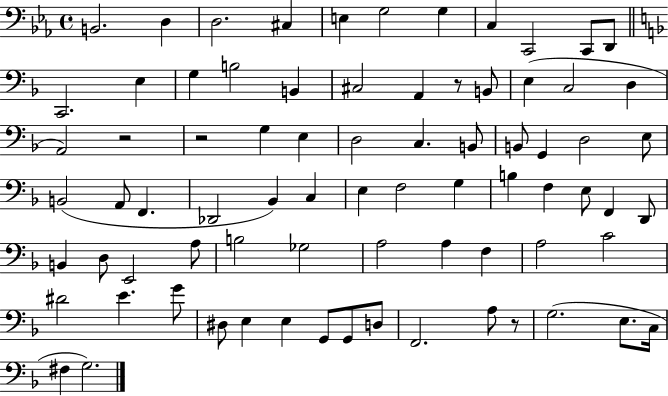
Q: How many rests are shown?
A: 4